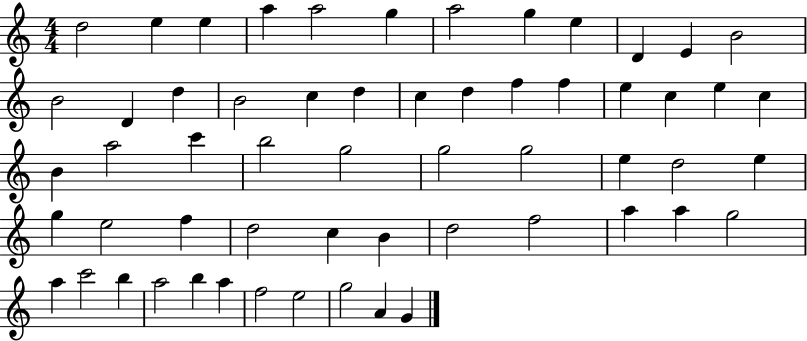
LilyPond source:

{
  \clef treble
  \numericTimeSignature
  \time 4/4
  \key c \major
  d''2 e''4 e''4 | a''4 a''2 g''4 | a''2 g''4 e''4 | d'4 e'4 b'2 | \break b'2 d'4 d''4 | b'2 c''4 d''4 | c''4 d''4 f''4 f''4 | e''4 c''4 e''4 c''4 | \break b'4 a''2 c'''4 | b''2 g''2 | g''2 g''2 | e''4 d''2 e''4 | \break g''4 e''2 f''4 | d''2 c''4 b'4 | d''2 f''2 | a''4 a''4 g''2 | \break a''4 c'''2 b''4 | a''2 b''4 a''4 | f''2 e''2 | g''2 a'4 g'4 | \break \bar "|."
}